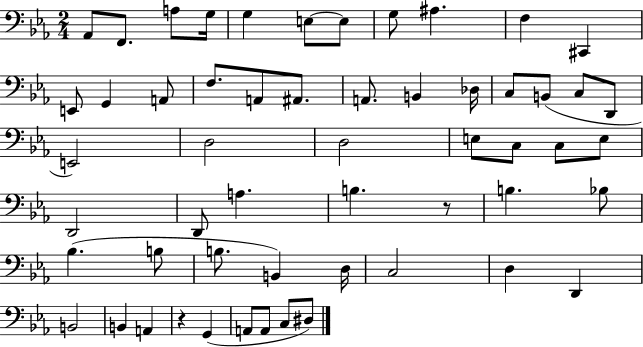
Ab2/e F2/e. A3/e G3/s G3/q E3/e E3/e G3/e A#3/q. F3/q C#2/q E2/e G2/q A2/e F3/e. A2/e A#2/e. A2/e. B2/q Db3/s C3/e B2/e C3/e D2/e E2/h D3/h D3/h E3/e C3/e C3/e E3/e D2/h D2/e A3/q. B3/q. R/e B3/q. Bb3/e Bb3/q. B3/e B3/e. B2/q D3/s C3/h D3/q D2/q B2/h B2/q A2/q R/q G2/q A2/e A2/e C3/e D#3/e